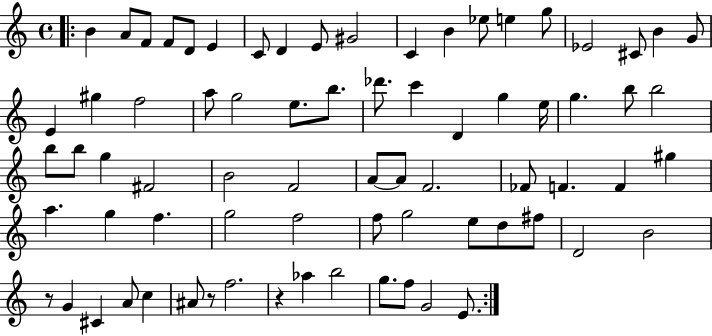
X:1
T:
M:C
L:1/8
K:C
|: B2 A F F D E2 | C D2 E ^G4 | C2 B2 _e =e2 g | _E4 ^C B2 G |
E2 ^g2 f4 | a g4 e3/2 b3/2 | _d'3/2 c'2 =D2 g2 e/2 | g3 b b4 |
b b g2 ^F4 | B4 F4 | A- A F6 | _F =F3 =F2 ^g2 |
a3 g2 f3 | g4 f4 | f g4 e d ^f | D4 B4 |
z G2 ^C2 A =c2 | ^A z f6 | z2 _a2 b4 | g3/2 f G4 E3/2 :|